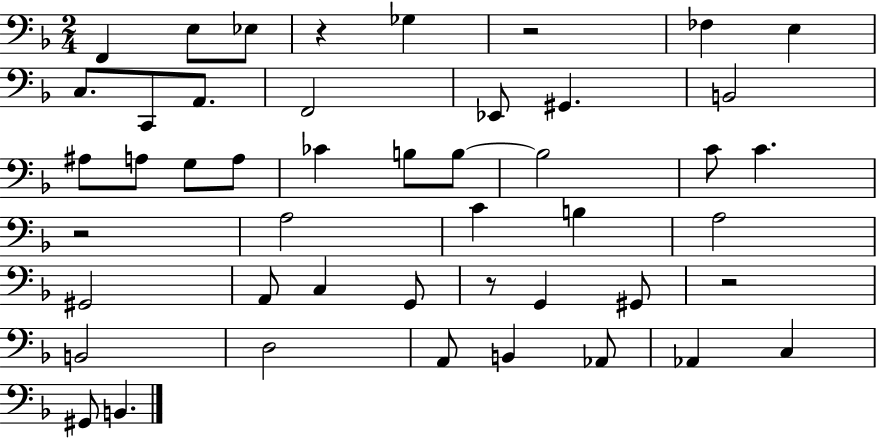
F2/q E3/e Eb3/e R/q Gb3/q R/h Fb3/q E3/q C3/e. C2/e A2/e. F2/h Eb2/e G#2/q. B2/h A#3/e A3/e G3/e A3/e Cb4/q B3/e B3/e B3/h C4/e C4/q. R/h A3/h C4/q B3/q A3/h G#2/h A2/e C3/q G2/e R/e G2/q G#2/e R/h B2/h D3/h A2/e B2/q Ab2/e Ab2/q C3/q G#2/e B2/q.